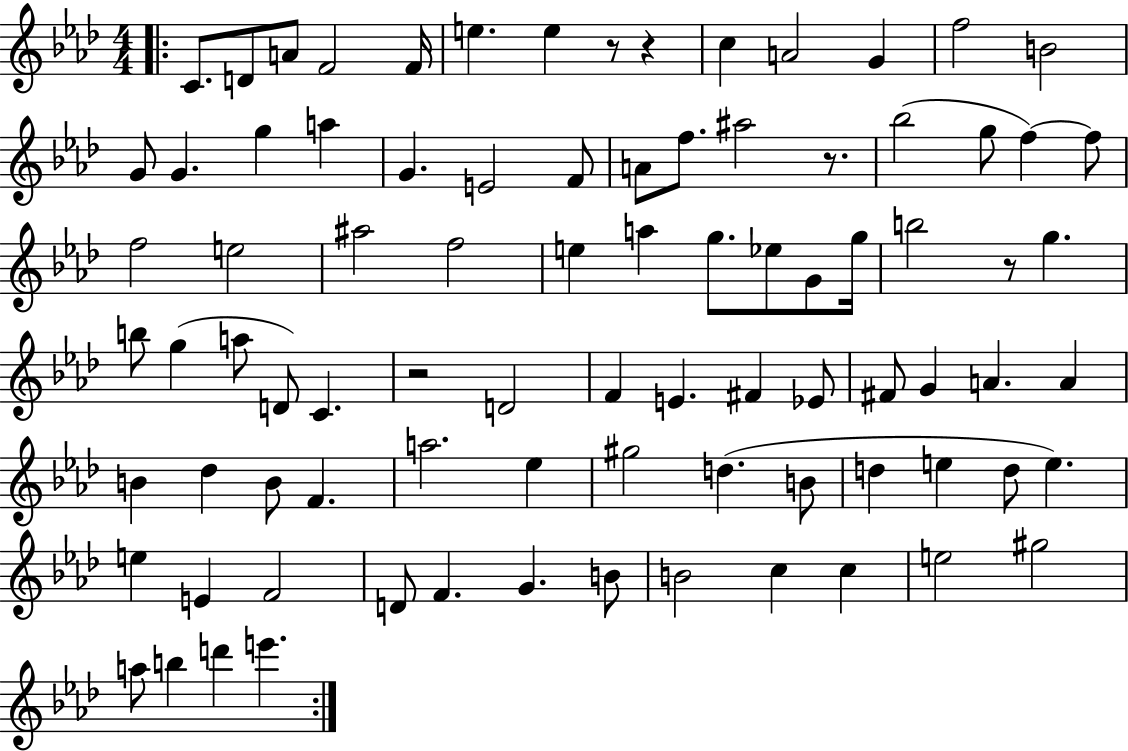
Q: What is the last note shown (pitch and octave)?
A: E6